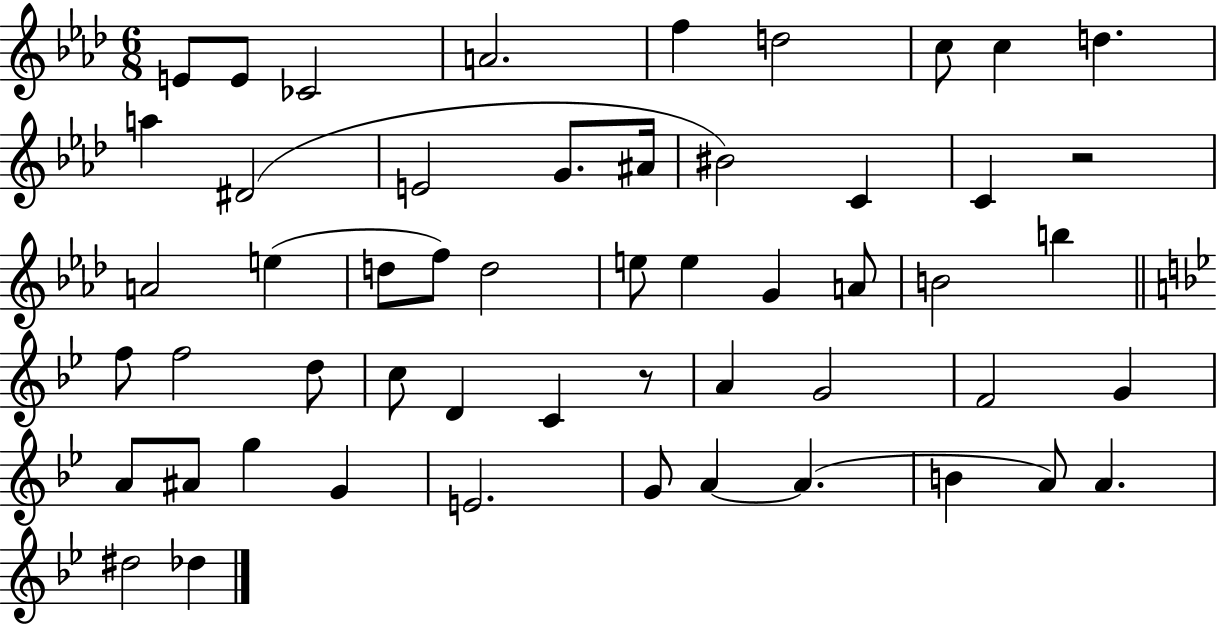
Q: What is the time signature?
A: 6/8